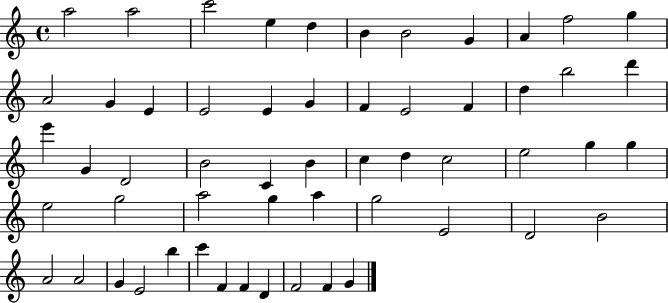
X:1
T:
M:C
L:1/8
K:C
a4 a4 | c'4 e2 d2 | B2 B4 G2 | A2 f4 g2 |
A4 G2 E2 | E4 E2 G2 | F2 E4 F2 | d2 b4 d'2 |
e'2 G2 D4 | B4 C2 B2 | c2 d2 c4 | e4 g2 g2 |
e4 g4 | a4 g2 a2 | g4 E4 | D4 B4 |
A4 A4 | G2 E4 b2 | c'2 F2 F2 D2 | F4 F2 G2 |]